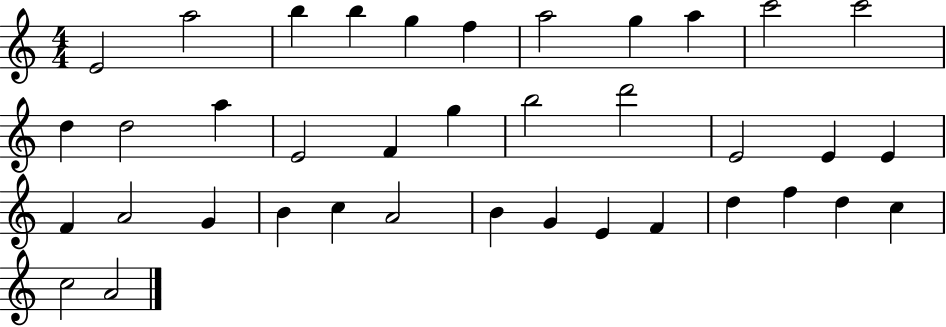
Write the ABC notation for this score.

X:1
T:
M:4/4
L:1/8
K:C
E4 a4 | b2 b2 g2 f2 | a4 g2 a2 | c'4 c'4 |
d2 d4 a2 | E4 F2 g2 | b4 d'4 | E4 E2 E2 |
F2 A4 G2 | B2 c2 A4 | B2 G2 E2 F2 | d2 f2 d2 c2 |
c4 A4 |]